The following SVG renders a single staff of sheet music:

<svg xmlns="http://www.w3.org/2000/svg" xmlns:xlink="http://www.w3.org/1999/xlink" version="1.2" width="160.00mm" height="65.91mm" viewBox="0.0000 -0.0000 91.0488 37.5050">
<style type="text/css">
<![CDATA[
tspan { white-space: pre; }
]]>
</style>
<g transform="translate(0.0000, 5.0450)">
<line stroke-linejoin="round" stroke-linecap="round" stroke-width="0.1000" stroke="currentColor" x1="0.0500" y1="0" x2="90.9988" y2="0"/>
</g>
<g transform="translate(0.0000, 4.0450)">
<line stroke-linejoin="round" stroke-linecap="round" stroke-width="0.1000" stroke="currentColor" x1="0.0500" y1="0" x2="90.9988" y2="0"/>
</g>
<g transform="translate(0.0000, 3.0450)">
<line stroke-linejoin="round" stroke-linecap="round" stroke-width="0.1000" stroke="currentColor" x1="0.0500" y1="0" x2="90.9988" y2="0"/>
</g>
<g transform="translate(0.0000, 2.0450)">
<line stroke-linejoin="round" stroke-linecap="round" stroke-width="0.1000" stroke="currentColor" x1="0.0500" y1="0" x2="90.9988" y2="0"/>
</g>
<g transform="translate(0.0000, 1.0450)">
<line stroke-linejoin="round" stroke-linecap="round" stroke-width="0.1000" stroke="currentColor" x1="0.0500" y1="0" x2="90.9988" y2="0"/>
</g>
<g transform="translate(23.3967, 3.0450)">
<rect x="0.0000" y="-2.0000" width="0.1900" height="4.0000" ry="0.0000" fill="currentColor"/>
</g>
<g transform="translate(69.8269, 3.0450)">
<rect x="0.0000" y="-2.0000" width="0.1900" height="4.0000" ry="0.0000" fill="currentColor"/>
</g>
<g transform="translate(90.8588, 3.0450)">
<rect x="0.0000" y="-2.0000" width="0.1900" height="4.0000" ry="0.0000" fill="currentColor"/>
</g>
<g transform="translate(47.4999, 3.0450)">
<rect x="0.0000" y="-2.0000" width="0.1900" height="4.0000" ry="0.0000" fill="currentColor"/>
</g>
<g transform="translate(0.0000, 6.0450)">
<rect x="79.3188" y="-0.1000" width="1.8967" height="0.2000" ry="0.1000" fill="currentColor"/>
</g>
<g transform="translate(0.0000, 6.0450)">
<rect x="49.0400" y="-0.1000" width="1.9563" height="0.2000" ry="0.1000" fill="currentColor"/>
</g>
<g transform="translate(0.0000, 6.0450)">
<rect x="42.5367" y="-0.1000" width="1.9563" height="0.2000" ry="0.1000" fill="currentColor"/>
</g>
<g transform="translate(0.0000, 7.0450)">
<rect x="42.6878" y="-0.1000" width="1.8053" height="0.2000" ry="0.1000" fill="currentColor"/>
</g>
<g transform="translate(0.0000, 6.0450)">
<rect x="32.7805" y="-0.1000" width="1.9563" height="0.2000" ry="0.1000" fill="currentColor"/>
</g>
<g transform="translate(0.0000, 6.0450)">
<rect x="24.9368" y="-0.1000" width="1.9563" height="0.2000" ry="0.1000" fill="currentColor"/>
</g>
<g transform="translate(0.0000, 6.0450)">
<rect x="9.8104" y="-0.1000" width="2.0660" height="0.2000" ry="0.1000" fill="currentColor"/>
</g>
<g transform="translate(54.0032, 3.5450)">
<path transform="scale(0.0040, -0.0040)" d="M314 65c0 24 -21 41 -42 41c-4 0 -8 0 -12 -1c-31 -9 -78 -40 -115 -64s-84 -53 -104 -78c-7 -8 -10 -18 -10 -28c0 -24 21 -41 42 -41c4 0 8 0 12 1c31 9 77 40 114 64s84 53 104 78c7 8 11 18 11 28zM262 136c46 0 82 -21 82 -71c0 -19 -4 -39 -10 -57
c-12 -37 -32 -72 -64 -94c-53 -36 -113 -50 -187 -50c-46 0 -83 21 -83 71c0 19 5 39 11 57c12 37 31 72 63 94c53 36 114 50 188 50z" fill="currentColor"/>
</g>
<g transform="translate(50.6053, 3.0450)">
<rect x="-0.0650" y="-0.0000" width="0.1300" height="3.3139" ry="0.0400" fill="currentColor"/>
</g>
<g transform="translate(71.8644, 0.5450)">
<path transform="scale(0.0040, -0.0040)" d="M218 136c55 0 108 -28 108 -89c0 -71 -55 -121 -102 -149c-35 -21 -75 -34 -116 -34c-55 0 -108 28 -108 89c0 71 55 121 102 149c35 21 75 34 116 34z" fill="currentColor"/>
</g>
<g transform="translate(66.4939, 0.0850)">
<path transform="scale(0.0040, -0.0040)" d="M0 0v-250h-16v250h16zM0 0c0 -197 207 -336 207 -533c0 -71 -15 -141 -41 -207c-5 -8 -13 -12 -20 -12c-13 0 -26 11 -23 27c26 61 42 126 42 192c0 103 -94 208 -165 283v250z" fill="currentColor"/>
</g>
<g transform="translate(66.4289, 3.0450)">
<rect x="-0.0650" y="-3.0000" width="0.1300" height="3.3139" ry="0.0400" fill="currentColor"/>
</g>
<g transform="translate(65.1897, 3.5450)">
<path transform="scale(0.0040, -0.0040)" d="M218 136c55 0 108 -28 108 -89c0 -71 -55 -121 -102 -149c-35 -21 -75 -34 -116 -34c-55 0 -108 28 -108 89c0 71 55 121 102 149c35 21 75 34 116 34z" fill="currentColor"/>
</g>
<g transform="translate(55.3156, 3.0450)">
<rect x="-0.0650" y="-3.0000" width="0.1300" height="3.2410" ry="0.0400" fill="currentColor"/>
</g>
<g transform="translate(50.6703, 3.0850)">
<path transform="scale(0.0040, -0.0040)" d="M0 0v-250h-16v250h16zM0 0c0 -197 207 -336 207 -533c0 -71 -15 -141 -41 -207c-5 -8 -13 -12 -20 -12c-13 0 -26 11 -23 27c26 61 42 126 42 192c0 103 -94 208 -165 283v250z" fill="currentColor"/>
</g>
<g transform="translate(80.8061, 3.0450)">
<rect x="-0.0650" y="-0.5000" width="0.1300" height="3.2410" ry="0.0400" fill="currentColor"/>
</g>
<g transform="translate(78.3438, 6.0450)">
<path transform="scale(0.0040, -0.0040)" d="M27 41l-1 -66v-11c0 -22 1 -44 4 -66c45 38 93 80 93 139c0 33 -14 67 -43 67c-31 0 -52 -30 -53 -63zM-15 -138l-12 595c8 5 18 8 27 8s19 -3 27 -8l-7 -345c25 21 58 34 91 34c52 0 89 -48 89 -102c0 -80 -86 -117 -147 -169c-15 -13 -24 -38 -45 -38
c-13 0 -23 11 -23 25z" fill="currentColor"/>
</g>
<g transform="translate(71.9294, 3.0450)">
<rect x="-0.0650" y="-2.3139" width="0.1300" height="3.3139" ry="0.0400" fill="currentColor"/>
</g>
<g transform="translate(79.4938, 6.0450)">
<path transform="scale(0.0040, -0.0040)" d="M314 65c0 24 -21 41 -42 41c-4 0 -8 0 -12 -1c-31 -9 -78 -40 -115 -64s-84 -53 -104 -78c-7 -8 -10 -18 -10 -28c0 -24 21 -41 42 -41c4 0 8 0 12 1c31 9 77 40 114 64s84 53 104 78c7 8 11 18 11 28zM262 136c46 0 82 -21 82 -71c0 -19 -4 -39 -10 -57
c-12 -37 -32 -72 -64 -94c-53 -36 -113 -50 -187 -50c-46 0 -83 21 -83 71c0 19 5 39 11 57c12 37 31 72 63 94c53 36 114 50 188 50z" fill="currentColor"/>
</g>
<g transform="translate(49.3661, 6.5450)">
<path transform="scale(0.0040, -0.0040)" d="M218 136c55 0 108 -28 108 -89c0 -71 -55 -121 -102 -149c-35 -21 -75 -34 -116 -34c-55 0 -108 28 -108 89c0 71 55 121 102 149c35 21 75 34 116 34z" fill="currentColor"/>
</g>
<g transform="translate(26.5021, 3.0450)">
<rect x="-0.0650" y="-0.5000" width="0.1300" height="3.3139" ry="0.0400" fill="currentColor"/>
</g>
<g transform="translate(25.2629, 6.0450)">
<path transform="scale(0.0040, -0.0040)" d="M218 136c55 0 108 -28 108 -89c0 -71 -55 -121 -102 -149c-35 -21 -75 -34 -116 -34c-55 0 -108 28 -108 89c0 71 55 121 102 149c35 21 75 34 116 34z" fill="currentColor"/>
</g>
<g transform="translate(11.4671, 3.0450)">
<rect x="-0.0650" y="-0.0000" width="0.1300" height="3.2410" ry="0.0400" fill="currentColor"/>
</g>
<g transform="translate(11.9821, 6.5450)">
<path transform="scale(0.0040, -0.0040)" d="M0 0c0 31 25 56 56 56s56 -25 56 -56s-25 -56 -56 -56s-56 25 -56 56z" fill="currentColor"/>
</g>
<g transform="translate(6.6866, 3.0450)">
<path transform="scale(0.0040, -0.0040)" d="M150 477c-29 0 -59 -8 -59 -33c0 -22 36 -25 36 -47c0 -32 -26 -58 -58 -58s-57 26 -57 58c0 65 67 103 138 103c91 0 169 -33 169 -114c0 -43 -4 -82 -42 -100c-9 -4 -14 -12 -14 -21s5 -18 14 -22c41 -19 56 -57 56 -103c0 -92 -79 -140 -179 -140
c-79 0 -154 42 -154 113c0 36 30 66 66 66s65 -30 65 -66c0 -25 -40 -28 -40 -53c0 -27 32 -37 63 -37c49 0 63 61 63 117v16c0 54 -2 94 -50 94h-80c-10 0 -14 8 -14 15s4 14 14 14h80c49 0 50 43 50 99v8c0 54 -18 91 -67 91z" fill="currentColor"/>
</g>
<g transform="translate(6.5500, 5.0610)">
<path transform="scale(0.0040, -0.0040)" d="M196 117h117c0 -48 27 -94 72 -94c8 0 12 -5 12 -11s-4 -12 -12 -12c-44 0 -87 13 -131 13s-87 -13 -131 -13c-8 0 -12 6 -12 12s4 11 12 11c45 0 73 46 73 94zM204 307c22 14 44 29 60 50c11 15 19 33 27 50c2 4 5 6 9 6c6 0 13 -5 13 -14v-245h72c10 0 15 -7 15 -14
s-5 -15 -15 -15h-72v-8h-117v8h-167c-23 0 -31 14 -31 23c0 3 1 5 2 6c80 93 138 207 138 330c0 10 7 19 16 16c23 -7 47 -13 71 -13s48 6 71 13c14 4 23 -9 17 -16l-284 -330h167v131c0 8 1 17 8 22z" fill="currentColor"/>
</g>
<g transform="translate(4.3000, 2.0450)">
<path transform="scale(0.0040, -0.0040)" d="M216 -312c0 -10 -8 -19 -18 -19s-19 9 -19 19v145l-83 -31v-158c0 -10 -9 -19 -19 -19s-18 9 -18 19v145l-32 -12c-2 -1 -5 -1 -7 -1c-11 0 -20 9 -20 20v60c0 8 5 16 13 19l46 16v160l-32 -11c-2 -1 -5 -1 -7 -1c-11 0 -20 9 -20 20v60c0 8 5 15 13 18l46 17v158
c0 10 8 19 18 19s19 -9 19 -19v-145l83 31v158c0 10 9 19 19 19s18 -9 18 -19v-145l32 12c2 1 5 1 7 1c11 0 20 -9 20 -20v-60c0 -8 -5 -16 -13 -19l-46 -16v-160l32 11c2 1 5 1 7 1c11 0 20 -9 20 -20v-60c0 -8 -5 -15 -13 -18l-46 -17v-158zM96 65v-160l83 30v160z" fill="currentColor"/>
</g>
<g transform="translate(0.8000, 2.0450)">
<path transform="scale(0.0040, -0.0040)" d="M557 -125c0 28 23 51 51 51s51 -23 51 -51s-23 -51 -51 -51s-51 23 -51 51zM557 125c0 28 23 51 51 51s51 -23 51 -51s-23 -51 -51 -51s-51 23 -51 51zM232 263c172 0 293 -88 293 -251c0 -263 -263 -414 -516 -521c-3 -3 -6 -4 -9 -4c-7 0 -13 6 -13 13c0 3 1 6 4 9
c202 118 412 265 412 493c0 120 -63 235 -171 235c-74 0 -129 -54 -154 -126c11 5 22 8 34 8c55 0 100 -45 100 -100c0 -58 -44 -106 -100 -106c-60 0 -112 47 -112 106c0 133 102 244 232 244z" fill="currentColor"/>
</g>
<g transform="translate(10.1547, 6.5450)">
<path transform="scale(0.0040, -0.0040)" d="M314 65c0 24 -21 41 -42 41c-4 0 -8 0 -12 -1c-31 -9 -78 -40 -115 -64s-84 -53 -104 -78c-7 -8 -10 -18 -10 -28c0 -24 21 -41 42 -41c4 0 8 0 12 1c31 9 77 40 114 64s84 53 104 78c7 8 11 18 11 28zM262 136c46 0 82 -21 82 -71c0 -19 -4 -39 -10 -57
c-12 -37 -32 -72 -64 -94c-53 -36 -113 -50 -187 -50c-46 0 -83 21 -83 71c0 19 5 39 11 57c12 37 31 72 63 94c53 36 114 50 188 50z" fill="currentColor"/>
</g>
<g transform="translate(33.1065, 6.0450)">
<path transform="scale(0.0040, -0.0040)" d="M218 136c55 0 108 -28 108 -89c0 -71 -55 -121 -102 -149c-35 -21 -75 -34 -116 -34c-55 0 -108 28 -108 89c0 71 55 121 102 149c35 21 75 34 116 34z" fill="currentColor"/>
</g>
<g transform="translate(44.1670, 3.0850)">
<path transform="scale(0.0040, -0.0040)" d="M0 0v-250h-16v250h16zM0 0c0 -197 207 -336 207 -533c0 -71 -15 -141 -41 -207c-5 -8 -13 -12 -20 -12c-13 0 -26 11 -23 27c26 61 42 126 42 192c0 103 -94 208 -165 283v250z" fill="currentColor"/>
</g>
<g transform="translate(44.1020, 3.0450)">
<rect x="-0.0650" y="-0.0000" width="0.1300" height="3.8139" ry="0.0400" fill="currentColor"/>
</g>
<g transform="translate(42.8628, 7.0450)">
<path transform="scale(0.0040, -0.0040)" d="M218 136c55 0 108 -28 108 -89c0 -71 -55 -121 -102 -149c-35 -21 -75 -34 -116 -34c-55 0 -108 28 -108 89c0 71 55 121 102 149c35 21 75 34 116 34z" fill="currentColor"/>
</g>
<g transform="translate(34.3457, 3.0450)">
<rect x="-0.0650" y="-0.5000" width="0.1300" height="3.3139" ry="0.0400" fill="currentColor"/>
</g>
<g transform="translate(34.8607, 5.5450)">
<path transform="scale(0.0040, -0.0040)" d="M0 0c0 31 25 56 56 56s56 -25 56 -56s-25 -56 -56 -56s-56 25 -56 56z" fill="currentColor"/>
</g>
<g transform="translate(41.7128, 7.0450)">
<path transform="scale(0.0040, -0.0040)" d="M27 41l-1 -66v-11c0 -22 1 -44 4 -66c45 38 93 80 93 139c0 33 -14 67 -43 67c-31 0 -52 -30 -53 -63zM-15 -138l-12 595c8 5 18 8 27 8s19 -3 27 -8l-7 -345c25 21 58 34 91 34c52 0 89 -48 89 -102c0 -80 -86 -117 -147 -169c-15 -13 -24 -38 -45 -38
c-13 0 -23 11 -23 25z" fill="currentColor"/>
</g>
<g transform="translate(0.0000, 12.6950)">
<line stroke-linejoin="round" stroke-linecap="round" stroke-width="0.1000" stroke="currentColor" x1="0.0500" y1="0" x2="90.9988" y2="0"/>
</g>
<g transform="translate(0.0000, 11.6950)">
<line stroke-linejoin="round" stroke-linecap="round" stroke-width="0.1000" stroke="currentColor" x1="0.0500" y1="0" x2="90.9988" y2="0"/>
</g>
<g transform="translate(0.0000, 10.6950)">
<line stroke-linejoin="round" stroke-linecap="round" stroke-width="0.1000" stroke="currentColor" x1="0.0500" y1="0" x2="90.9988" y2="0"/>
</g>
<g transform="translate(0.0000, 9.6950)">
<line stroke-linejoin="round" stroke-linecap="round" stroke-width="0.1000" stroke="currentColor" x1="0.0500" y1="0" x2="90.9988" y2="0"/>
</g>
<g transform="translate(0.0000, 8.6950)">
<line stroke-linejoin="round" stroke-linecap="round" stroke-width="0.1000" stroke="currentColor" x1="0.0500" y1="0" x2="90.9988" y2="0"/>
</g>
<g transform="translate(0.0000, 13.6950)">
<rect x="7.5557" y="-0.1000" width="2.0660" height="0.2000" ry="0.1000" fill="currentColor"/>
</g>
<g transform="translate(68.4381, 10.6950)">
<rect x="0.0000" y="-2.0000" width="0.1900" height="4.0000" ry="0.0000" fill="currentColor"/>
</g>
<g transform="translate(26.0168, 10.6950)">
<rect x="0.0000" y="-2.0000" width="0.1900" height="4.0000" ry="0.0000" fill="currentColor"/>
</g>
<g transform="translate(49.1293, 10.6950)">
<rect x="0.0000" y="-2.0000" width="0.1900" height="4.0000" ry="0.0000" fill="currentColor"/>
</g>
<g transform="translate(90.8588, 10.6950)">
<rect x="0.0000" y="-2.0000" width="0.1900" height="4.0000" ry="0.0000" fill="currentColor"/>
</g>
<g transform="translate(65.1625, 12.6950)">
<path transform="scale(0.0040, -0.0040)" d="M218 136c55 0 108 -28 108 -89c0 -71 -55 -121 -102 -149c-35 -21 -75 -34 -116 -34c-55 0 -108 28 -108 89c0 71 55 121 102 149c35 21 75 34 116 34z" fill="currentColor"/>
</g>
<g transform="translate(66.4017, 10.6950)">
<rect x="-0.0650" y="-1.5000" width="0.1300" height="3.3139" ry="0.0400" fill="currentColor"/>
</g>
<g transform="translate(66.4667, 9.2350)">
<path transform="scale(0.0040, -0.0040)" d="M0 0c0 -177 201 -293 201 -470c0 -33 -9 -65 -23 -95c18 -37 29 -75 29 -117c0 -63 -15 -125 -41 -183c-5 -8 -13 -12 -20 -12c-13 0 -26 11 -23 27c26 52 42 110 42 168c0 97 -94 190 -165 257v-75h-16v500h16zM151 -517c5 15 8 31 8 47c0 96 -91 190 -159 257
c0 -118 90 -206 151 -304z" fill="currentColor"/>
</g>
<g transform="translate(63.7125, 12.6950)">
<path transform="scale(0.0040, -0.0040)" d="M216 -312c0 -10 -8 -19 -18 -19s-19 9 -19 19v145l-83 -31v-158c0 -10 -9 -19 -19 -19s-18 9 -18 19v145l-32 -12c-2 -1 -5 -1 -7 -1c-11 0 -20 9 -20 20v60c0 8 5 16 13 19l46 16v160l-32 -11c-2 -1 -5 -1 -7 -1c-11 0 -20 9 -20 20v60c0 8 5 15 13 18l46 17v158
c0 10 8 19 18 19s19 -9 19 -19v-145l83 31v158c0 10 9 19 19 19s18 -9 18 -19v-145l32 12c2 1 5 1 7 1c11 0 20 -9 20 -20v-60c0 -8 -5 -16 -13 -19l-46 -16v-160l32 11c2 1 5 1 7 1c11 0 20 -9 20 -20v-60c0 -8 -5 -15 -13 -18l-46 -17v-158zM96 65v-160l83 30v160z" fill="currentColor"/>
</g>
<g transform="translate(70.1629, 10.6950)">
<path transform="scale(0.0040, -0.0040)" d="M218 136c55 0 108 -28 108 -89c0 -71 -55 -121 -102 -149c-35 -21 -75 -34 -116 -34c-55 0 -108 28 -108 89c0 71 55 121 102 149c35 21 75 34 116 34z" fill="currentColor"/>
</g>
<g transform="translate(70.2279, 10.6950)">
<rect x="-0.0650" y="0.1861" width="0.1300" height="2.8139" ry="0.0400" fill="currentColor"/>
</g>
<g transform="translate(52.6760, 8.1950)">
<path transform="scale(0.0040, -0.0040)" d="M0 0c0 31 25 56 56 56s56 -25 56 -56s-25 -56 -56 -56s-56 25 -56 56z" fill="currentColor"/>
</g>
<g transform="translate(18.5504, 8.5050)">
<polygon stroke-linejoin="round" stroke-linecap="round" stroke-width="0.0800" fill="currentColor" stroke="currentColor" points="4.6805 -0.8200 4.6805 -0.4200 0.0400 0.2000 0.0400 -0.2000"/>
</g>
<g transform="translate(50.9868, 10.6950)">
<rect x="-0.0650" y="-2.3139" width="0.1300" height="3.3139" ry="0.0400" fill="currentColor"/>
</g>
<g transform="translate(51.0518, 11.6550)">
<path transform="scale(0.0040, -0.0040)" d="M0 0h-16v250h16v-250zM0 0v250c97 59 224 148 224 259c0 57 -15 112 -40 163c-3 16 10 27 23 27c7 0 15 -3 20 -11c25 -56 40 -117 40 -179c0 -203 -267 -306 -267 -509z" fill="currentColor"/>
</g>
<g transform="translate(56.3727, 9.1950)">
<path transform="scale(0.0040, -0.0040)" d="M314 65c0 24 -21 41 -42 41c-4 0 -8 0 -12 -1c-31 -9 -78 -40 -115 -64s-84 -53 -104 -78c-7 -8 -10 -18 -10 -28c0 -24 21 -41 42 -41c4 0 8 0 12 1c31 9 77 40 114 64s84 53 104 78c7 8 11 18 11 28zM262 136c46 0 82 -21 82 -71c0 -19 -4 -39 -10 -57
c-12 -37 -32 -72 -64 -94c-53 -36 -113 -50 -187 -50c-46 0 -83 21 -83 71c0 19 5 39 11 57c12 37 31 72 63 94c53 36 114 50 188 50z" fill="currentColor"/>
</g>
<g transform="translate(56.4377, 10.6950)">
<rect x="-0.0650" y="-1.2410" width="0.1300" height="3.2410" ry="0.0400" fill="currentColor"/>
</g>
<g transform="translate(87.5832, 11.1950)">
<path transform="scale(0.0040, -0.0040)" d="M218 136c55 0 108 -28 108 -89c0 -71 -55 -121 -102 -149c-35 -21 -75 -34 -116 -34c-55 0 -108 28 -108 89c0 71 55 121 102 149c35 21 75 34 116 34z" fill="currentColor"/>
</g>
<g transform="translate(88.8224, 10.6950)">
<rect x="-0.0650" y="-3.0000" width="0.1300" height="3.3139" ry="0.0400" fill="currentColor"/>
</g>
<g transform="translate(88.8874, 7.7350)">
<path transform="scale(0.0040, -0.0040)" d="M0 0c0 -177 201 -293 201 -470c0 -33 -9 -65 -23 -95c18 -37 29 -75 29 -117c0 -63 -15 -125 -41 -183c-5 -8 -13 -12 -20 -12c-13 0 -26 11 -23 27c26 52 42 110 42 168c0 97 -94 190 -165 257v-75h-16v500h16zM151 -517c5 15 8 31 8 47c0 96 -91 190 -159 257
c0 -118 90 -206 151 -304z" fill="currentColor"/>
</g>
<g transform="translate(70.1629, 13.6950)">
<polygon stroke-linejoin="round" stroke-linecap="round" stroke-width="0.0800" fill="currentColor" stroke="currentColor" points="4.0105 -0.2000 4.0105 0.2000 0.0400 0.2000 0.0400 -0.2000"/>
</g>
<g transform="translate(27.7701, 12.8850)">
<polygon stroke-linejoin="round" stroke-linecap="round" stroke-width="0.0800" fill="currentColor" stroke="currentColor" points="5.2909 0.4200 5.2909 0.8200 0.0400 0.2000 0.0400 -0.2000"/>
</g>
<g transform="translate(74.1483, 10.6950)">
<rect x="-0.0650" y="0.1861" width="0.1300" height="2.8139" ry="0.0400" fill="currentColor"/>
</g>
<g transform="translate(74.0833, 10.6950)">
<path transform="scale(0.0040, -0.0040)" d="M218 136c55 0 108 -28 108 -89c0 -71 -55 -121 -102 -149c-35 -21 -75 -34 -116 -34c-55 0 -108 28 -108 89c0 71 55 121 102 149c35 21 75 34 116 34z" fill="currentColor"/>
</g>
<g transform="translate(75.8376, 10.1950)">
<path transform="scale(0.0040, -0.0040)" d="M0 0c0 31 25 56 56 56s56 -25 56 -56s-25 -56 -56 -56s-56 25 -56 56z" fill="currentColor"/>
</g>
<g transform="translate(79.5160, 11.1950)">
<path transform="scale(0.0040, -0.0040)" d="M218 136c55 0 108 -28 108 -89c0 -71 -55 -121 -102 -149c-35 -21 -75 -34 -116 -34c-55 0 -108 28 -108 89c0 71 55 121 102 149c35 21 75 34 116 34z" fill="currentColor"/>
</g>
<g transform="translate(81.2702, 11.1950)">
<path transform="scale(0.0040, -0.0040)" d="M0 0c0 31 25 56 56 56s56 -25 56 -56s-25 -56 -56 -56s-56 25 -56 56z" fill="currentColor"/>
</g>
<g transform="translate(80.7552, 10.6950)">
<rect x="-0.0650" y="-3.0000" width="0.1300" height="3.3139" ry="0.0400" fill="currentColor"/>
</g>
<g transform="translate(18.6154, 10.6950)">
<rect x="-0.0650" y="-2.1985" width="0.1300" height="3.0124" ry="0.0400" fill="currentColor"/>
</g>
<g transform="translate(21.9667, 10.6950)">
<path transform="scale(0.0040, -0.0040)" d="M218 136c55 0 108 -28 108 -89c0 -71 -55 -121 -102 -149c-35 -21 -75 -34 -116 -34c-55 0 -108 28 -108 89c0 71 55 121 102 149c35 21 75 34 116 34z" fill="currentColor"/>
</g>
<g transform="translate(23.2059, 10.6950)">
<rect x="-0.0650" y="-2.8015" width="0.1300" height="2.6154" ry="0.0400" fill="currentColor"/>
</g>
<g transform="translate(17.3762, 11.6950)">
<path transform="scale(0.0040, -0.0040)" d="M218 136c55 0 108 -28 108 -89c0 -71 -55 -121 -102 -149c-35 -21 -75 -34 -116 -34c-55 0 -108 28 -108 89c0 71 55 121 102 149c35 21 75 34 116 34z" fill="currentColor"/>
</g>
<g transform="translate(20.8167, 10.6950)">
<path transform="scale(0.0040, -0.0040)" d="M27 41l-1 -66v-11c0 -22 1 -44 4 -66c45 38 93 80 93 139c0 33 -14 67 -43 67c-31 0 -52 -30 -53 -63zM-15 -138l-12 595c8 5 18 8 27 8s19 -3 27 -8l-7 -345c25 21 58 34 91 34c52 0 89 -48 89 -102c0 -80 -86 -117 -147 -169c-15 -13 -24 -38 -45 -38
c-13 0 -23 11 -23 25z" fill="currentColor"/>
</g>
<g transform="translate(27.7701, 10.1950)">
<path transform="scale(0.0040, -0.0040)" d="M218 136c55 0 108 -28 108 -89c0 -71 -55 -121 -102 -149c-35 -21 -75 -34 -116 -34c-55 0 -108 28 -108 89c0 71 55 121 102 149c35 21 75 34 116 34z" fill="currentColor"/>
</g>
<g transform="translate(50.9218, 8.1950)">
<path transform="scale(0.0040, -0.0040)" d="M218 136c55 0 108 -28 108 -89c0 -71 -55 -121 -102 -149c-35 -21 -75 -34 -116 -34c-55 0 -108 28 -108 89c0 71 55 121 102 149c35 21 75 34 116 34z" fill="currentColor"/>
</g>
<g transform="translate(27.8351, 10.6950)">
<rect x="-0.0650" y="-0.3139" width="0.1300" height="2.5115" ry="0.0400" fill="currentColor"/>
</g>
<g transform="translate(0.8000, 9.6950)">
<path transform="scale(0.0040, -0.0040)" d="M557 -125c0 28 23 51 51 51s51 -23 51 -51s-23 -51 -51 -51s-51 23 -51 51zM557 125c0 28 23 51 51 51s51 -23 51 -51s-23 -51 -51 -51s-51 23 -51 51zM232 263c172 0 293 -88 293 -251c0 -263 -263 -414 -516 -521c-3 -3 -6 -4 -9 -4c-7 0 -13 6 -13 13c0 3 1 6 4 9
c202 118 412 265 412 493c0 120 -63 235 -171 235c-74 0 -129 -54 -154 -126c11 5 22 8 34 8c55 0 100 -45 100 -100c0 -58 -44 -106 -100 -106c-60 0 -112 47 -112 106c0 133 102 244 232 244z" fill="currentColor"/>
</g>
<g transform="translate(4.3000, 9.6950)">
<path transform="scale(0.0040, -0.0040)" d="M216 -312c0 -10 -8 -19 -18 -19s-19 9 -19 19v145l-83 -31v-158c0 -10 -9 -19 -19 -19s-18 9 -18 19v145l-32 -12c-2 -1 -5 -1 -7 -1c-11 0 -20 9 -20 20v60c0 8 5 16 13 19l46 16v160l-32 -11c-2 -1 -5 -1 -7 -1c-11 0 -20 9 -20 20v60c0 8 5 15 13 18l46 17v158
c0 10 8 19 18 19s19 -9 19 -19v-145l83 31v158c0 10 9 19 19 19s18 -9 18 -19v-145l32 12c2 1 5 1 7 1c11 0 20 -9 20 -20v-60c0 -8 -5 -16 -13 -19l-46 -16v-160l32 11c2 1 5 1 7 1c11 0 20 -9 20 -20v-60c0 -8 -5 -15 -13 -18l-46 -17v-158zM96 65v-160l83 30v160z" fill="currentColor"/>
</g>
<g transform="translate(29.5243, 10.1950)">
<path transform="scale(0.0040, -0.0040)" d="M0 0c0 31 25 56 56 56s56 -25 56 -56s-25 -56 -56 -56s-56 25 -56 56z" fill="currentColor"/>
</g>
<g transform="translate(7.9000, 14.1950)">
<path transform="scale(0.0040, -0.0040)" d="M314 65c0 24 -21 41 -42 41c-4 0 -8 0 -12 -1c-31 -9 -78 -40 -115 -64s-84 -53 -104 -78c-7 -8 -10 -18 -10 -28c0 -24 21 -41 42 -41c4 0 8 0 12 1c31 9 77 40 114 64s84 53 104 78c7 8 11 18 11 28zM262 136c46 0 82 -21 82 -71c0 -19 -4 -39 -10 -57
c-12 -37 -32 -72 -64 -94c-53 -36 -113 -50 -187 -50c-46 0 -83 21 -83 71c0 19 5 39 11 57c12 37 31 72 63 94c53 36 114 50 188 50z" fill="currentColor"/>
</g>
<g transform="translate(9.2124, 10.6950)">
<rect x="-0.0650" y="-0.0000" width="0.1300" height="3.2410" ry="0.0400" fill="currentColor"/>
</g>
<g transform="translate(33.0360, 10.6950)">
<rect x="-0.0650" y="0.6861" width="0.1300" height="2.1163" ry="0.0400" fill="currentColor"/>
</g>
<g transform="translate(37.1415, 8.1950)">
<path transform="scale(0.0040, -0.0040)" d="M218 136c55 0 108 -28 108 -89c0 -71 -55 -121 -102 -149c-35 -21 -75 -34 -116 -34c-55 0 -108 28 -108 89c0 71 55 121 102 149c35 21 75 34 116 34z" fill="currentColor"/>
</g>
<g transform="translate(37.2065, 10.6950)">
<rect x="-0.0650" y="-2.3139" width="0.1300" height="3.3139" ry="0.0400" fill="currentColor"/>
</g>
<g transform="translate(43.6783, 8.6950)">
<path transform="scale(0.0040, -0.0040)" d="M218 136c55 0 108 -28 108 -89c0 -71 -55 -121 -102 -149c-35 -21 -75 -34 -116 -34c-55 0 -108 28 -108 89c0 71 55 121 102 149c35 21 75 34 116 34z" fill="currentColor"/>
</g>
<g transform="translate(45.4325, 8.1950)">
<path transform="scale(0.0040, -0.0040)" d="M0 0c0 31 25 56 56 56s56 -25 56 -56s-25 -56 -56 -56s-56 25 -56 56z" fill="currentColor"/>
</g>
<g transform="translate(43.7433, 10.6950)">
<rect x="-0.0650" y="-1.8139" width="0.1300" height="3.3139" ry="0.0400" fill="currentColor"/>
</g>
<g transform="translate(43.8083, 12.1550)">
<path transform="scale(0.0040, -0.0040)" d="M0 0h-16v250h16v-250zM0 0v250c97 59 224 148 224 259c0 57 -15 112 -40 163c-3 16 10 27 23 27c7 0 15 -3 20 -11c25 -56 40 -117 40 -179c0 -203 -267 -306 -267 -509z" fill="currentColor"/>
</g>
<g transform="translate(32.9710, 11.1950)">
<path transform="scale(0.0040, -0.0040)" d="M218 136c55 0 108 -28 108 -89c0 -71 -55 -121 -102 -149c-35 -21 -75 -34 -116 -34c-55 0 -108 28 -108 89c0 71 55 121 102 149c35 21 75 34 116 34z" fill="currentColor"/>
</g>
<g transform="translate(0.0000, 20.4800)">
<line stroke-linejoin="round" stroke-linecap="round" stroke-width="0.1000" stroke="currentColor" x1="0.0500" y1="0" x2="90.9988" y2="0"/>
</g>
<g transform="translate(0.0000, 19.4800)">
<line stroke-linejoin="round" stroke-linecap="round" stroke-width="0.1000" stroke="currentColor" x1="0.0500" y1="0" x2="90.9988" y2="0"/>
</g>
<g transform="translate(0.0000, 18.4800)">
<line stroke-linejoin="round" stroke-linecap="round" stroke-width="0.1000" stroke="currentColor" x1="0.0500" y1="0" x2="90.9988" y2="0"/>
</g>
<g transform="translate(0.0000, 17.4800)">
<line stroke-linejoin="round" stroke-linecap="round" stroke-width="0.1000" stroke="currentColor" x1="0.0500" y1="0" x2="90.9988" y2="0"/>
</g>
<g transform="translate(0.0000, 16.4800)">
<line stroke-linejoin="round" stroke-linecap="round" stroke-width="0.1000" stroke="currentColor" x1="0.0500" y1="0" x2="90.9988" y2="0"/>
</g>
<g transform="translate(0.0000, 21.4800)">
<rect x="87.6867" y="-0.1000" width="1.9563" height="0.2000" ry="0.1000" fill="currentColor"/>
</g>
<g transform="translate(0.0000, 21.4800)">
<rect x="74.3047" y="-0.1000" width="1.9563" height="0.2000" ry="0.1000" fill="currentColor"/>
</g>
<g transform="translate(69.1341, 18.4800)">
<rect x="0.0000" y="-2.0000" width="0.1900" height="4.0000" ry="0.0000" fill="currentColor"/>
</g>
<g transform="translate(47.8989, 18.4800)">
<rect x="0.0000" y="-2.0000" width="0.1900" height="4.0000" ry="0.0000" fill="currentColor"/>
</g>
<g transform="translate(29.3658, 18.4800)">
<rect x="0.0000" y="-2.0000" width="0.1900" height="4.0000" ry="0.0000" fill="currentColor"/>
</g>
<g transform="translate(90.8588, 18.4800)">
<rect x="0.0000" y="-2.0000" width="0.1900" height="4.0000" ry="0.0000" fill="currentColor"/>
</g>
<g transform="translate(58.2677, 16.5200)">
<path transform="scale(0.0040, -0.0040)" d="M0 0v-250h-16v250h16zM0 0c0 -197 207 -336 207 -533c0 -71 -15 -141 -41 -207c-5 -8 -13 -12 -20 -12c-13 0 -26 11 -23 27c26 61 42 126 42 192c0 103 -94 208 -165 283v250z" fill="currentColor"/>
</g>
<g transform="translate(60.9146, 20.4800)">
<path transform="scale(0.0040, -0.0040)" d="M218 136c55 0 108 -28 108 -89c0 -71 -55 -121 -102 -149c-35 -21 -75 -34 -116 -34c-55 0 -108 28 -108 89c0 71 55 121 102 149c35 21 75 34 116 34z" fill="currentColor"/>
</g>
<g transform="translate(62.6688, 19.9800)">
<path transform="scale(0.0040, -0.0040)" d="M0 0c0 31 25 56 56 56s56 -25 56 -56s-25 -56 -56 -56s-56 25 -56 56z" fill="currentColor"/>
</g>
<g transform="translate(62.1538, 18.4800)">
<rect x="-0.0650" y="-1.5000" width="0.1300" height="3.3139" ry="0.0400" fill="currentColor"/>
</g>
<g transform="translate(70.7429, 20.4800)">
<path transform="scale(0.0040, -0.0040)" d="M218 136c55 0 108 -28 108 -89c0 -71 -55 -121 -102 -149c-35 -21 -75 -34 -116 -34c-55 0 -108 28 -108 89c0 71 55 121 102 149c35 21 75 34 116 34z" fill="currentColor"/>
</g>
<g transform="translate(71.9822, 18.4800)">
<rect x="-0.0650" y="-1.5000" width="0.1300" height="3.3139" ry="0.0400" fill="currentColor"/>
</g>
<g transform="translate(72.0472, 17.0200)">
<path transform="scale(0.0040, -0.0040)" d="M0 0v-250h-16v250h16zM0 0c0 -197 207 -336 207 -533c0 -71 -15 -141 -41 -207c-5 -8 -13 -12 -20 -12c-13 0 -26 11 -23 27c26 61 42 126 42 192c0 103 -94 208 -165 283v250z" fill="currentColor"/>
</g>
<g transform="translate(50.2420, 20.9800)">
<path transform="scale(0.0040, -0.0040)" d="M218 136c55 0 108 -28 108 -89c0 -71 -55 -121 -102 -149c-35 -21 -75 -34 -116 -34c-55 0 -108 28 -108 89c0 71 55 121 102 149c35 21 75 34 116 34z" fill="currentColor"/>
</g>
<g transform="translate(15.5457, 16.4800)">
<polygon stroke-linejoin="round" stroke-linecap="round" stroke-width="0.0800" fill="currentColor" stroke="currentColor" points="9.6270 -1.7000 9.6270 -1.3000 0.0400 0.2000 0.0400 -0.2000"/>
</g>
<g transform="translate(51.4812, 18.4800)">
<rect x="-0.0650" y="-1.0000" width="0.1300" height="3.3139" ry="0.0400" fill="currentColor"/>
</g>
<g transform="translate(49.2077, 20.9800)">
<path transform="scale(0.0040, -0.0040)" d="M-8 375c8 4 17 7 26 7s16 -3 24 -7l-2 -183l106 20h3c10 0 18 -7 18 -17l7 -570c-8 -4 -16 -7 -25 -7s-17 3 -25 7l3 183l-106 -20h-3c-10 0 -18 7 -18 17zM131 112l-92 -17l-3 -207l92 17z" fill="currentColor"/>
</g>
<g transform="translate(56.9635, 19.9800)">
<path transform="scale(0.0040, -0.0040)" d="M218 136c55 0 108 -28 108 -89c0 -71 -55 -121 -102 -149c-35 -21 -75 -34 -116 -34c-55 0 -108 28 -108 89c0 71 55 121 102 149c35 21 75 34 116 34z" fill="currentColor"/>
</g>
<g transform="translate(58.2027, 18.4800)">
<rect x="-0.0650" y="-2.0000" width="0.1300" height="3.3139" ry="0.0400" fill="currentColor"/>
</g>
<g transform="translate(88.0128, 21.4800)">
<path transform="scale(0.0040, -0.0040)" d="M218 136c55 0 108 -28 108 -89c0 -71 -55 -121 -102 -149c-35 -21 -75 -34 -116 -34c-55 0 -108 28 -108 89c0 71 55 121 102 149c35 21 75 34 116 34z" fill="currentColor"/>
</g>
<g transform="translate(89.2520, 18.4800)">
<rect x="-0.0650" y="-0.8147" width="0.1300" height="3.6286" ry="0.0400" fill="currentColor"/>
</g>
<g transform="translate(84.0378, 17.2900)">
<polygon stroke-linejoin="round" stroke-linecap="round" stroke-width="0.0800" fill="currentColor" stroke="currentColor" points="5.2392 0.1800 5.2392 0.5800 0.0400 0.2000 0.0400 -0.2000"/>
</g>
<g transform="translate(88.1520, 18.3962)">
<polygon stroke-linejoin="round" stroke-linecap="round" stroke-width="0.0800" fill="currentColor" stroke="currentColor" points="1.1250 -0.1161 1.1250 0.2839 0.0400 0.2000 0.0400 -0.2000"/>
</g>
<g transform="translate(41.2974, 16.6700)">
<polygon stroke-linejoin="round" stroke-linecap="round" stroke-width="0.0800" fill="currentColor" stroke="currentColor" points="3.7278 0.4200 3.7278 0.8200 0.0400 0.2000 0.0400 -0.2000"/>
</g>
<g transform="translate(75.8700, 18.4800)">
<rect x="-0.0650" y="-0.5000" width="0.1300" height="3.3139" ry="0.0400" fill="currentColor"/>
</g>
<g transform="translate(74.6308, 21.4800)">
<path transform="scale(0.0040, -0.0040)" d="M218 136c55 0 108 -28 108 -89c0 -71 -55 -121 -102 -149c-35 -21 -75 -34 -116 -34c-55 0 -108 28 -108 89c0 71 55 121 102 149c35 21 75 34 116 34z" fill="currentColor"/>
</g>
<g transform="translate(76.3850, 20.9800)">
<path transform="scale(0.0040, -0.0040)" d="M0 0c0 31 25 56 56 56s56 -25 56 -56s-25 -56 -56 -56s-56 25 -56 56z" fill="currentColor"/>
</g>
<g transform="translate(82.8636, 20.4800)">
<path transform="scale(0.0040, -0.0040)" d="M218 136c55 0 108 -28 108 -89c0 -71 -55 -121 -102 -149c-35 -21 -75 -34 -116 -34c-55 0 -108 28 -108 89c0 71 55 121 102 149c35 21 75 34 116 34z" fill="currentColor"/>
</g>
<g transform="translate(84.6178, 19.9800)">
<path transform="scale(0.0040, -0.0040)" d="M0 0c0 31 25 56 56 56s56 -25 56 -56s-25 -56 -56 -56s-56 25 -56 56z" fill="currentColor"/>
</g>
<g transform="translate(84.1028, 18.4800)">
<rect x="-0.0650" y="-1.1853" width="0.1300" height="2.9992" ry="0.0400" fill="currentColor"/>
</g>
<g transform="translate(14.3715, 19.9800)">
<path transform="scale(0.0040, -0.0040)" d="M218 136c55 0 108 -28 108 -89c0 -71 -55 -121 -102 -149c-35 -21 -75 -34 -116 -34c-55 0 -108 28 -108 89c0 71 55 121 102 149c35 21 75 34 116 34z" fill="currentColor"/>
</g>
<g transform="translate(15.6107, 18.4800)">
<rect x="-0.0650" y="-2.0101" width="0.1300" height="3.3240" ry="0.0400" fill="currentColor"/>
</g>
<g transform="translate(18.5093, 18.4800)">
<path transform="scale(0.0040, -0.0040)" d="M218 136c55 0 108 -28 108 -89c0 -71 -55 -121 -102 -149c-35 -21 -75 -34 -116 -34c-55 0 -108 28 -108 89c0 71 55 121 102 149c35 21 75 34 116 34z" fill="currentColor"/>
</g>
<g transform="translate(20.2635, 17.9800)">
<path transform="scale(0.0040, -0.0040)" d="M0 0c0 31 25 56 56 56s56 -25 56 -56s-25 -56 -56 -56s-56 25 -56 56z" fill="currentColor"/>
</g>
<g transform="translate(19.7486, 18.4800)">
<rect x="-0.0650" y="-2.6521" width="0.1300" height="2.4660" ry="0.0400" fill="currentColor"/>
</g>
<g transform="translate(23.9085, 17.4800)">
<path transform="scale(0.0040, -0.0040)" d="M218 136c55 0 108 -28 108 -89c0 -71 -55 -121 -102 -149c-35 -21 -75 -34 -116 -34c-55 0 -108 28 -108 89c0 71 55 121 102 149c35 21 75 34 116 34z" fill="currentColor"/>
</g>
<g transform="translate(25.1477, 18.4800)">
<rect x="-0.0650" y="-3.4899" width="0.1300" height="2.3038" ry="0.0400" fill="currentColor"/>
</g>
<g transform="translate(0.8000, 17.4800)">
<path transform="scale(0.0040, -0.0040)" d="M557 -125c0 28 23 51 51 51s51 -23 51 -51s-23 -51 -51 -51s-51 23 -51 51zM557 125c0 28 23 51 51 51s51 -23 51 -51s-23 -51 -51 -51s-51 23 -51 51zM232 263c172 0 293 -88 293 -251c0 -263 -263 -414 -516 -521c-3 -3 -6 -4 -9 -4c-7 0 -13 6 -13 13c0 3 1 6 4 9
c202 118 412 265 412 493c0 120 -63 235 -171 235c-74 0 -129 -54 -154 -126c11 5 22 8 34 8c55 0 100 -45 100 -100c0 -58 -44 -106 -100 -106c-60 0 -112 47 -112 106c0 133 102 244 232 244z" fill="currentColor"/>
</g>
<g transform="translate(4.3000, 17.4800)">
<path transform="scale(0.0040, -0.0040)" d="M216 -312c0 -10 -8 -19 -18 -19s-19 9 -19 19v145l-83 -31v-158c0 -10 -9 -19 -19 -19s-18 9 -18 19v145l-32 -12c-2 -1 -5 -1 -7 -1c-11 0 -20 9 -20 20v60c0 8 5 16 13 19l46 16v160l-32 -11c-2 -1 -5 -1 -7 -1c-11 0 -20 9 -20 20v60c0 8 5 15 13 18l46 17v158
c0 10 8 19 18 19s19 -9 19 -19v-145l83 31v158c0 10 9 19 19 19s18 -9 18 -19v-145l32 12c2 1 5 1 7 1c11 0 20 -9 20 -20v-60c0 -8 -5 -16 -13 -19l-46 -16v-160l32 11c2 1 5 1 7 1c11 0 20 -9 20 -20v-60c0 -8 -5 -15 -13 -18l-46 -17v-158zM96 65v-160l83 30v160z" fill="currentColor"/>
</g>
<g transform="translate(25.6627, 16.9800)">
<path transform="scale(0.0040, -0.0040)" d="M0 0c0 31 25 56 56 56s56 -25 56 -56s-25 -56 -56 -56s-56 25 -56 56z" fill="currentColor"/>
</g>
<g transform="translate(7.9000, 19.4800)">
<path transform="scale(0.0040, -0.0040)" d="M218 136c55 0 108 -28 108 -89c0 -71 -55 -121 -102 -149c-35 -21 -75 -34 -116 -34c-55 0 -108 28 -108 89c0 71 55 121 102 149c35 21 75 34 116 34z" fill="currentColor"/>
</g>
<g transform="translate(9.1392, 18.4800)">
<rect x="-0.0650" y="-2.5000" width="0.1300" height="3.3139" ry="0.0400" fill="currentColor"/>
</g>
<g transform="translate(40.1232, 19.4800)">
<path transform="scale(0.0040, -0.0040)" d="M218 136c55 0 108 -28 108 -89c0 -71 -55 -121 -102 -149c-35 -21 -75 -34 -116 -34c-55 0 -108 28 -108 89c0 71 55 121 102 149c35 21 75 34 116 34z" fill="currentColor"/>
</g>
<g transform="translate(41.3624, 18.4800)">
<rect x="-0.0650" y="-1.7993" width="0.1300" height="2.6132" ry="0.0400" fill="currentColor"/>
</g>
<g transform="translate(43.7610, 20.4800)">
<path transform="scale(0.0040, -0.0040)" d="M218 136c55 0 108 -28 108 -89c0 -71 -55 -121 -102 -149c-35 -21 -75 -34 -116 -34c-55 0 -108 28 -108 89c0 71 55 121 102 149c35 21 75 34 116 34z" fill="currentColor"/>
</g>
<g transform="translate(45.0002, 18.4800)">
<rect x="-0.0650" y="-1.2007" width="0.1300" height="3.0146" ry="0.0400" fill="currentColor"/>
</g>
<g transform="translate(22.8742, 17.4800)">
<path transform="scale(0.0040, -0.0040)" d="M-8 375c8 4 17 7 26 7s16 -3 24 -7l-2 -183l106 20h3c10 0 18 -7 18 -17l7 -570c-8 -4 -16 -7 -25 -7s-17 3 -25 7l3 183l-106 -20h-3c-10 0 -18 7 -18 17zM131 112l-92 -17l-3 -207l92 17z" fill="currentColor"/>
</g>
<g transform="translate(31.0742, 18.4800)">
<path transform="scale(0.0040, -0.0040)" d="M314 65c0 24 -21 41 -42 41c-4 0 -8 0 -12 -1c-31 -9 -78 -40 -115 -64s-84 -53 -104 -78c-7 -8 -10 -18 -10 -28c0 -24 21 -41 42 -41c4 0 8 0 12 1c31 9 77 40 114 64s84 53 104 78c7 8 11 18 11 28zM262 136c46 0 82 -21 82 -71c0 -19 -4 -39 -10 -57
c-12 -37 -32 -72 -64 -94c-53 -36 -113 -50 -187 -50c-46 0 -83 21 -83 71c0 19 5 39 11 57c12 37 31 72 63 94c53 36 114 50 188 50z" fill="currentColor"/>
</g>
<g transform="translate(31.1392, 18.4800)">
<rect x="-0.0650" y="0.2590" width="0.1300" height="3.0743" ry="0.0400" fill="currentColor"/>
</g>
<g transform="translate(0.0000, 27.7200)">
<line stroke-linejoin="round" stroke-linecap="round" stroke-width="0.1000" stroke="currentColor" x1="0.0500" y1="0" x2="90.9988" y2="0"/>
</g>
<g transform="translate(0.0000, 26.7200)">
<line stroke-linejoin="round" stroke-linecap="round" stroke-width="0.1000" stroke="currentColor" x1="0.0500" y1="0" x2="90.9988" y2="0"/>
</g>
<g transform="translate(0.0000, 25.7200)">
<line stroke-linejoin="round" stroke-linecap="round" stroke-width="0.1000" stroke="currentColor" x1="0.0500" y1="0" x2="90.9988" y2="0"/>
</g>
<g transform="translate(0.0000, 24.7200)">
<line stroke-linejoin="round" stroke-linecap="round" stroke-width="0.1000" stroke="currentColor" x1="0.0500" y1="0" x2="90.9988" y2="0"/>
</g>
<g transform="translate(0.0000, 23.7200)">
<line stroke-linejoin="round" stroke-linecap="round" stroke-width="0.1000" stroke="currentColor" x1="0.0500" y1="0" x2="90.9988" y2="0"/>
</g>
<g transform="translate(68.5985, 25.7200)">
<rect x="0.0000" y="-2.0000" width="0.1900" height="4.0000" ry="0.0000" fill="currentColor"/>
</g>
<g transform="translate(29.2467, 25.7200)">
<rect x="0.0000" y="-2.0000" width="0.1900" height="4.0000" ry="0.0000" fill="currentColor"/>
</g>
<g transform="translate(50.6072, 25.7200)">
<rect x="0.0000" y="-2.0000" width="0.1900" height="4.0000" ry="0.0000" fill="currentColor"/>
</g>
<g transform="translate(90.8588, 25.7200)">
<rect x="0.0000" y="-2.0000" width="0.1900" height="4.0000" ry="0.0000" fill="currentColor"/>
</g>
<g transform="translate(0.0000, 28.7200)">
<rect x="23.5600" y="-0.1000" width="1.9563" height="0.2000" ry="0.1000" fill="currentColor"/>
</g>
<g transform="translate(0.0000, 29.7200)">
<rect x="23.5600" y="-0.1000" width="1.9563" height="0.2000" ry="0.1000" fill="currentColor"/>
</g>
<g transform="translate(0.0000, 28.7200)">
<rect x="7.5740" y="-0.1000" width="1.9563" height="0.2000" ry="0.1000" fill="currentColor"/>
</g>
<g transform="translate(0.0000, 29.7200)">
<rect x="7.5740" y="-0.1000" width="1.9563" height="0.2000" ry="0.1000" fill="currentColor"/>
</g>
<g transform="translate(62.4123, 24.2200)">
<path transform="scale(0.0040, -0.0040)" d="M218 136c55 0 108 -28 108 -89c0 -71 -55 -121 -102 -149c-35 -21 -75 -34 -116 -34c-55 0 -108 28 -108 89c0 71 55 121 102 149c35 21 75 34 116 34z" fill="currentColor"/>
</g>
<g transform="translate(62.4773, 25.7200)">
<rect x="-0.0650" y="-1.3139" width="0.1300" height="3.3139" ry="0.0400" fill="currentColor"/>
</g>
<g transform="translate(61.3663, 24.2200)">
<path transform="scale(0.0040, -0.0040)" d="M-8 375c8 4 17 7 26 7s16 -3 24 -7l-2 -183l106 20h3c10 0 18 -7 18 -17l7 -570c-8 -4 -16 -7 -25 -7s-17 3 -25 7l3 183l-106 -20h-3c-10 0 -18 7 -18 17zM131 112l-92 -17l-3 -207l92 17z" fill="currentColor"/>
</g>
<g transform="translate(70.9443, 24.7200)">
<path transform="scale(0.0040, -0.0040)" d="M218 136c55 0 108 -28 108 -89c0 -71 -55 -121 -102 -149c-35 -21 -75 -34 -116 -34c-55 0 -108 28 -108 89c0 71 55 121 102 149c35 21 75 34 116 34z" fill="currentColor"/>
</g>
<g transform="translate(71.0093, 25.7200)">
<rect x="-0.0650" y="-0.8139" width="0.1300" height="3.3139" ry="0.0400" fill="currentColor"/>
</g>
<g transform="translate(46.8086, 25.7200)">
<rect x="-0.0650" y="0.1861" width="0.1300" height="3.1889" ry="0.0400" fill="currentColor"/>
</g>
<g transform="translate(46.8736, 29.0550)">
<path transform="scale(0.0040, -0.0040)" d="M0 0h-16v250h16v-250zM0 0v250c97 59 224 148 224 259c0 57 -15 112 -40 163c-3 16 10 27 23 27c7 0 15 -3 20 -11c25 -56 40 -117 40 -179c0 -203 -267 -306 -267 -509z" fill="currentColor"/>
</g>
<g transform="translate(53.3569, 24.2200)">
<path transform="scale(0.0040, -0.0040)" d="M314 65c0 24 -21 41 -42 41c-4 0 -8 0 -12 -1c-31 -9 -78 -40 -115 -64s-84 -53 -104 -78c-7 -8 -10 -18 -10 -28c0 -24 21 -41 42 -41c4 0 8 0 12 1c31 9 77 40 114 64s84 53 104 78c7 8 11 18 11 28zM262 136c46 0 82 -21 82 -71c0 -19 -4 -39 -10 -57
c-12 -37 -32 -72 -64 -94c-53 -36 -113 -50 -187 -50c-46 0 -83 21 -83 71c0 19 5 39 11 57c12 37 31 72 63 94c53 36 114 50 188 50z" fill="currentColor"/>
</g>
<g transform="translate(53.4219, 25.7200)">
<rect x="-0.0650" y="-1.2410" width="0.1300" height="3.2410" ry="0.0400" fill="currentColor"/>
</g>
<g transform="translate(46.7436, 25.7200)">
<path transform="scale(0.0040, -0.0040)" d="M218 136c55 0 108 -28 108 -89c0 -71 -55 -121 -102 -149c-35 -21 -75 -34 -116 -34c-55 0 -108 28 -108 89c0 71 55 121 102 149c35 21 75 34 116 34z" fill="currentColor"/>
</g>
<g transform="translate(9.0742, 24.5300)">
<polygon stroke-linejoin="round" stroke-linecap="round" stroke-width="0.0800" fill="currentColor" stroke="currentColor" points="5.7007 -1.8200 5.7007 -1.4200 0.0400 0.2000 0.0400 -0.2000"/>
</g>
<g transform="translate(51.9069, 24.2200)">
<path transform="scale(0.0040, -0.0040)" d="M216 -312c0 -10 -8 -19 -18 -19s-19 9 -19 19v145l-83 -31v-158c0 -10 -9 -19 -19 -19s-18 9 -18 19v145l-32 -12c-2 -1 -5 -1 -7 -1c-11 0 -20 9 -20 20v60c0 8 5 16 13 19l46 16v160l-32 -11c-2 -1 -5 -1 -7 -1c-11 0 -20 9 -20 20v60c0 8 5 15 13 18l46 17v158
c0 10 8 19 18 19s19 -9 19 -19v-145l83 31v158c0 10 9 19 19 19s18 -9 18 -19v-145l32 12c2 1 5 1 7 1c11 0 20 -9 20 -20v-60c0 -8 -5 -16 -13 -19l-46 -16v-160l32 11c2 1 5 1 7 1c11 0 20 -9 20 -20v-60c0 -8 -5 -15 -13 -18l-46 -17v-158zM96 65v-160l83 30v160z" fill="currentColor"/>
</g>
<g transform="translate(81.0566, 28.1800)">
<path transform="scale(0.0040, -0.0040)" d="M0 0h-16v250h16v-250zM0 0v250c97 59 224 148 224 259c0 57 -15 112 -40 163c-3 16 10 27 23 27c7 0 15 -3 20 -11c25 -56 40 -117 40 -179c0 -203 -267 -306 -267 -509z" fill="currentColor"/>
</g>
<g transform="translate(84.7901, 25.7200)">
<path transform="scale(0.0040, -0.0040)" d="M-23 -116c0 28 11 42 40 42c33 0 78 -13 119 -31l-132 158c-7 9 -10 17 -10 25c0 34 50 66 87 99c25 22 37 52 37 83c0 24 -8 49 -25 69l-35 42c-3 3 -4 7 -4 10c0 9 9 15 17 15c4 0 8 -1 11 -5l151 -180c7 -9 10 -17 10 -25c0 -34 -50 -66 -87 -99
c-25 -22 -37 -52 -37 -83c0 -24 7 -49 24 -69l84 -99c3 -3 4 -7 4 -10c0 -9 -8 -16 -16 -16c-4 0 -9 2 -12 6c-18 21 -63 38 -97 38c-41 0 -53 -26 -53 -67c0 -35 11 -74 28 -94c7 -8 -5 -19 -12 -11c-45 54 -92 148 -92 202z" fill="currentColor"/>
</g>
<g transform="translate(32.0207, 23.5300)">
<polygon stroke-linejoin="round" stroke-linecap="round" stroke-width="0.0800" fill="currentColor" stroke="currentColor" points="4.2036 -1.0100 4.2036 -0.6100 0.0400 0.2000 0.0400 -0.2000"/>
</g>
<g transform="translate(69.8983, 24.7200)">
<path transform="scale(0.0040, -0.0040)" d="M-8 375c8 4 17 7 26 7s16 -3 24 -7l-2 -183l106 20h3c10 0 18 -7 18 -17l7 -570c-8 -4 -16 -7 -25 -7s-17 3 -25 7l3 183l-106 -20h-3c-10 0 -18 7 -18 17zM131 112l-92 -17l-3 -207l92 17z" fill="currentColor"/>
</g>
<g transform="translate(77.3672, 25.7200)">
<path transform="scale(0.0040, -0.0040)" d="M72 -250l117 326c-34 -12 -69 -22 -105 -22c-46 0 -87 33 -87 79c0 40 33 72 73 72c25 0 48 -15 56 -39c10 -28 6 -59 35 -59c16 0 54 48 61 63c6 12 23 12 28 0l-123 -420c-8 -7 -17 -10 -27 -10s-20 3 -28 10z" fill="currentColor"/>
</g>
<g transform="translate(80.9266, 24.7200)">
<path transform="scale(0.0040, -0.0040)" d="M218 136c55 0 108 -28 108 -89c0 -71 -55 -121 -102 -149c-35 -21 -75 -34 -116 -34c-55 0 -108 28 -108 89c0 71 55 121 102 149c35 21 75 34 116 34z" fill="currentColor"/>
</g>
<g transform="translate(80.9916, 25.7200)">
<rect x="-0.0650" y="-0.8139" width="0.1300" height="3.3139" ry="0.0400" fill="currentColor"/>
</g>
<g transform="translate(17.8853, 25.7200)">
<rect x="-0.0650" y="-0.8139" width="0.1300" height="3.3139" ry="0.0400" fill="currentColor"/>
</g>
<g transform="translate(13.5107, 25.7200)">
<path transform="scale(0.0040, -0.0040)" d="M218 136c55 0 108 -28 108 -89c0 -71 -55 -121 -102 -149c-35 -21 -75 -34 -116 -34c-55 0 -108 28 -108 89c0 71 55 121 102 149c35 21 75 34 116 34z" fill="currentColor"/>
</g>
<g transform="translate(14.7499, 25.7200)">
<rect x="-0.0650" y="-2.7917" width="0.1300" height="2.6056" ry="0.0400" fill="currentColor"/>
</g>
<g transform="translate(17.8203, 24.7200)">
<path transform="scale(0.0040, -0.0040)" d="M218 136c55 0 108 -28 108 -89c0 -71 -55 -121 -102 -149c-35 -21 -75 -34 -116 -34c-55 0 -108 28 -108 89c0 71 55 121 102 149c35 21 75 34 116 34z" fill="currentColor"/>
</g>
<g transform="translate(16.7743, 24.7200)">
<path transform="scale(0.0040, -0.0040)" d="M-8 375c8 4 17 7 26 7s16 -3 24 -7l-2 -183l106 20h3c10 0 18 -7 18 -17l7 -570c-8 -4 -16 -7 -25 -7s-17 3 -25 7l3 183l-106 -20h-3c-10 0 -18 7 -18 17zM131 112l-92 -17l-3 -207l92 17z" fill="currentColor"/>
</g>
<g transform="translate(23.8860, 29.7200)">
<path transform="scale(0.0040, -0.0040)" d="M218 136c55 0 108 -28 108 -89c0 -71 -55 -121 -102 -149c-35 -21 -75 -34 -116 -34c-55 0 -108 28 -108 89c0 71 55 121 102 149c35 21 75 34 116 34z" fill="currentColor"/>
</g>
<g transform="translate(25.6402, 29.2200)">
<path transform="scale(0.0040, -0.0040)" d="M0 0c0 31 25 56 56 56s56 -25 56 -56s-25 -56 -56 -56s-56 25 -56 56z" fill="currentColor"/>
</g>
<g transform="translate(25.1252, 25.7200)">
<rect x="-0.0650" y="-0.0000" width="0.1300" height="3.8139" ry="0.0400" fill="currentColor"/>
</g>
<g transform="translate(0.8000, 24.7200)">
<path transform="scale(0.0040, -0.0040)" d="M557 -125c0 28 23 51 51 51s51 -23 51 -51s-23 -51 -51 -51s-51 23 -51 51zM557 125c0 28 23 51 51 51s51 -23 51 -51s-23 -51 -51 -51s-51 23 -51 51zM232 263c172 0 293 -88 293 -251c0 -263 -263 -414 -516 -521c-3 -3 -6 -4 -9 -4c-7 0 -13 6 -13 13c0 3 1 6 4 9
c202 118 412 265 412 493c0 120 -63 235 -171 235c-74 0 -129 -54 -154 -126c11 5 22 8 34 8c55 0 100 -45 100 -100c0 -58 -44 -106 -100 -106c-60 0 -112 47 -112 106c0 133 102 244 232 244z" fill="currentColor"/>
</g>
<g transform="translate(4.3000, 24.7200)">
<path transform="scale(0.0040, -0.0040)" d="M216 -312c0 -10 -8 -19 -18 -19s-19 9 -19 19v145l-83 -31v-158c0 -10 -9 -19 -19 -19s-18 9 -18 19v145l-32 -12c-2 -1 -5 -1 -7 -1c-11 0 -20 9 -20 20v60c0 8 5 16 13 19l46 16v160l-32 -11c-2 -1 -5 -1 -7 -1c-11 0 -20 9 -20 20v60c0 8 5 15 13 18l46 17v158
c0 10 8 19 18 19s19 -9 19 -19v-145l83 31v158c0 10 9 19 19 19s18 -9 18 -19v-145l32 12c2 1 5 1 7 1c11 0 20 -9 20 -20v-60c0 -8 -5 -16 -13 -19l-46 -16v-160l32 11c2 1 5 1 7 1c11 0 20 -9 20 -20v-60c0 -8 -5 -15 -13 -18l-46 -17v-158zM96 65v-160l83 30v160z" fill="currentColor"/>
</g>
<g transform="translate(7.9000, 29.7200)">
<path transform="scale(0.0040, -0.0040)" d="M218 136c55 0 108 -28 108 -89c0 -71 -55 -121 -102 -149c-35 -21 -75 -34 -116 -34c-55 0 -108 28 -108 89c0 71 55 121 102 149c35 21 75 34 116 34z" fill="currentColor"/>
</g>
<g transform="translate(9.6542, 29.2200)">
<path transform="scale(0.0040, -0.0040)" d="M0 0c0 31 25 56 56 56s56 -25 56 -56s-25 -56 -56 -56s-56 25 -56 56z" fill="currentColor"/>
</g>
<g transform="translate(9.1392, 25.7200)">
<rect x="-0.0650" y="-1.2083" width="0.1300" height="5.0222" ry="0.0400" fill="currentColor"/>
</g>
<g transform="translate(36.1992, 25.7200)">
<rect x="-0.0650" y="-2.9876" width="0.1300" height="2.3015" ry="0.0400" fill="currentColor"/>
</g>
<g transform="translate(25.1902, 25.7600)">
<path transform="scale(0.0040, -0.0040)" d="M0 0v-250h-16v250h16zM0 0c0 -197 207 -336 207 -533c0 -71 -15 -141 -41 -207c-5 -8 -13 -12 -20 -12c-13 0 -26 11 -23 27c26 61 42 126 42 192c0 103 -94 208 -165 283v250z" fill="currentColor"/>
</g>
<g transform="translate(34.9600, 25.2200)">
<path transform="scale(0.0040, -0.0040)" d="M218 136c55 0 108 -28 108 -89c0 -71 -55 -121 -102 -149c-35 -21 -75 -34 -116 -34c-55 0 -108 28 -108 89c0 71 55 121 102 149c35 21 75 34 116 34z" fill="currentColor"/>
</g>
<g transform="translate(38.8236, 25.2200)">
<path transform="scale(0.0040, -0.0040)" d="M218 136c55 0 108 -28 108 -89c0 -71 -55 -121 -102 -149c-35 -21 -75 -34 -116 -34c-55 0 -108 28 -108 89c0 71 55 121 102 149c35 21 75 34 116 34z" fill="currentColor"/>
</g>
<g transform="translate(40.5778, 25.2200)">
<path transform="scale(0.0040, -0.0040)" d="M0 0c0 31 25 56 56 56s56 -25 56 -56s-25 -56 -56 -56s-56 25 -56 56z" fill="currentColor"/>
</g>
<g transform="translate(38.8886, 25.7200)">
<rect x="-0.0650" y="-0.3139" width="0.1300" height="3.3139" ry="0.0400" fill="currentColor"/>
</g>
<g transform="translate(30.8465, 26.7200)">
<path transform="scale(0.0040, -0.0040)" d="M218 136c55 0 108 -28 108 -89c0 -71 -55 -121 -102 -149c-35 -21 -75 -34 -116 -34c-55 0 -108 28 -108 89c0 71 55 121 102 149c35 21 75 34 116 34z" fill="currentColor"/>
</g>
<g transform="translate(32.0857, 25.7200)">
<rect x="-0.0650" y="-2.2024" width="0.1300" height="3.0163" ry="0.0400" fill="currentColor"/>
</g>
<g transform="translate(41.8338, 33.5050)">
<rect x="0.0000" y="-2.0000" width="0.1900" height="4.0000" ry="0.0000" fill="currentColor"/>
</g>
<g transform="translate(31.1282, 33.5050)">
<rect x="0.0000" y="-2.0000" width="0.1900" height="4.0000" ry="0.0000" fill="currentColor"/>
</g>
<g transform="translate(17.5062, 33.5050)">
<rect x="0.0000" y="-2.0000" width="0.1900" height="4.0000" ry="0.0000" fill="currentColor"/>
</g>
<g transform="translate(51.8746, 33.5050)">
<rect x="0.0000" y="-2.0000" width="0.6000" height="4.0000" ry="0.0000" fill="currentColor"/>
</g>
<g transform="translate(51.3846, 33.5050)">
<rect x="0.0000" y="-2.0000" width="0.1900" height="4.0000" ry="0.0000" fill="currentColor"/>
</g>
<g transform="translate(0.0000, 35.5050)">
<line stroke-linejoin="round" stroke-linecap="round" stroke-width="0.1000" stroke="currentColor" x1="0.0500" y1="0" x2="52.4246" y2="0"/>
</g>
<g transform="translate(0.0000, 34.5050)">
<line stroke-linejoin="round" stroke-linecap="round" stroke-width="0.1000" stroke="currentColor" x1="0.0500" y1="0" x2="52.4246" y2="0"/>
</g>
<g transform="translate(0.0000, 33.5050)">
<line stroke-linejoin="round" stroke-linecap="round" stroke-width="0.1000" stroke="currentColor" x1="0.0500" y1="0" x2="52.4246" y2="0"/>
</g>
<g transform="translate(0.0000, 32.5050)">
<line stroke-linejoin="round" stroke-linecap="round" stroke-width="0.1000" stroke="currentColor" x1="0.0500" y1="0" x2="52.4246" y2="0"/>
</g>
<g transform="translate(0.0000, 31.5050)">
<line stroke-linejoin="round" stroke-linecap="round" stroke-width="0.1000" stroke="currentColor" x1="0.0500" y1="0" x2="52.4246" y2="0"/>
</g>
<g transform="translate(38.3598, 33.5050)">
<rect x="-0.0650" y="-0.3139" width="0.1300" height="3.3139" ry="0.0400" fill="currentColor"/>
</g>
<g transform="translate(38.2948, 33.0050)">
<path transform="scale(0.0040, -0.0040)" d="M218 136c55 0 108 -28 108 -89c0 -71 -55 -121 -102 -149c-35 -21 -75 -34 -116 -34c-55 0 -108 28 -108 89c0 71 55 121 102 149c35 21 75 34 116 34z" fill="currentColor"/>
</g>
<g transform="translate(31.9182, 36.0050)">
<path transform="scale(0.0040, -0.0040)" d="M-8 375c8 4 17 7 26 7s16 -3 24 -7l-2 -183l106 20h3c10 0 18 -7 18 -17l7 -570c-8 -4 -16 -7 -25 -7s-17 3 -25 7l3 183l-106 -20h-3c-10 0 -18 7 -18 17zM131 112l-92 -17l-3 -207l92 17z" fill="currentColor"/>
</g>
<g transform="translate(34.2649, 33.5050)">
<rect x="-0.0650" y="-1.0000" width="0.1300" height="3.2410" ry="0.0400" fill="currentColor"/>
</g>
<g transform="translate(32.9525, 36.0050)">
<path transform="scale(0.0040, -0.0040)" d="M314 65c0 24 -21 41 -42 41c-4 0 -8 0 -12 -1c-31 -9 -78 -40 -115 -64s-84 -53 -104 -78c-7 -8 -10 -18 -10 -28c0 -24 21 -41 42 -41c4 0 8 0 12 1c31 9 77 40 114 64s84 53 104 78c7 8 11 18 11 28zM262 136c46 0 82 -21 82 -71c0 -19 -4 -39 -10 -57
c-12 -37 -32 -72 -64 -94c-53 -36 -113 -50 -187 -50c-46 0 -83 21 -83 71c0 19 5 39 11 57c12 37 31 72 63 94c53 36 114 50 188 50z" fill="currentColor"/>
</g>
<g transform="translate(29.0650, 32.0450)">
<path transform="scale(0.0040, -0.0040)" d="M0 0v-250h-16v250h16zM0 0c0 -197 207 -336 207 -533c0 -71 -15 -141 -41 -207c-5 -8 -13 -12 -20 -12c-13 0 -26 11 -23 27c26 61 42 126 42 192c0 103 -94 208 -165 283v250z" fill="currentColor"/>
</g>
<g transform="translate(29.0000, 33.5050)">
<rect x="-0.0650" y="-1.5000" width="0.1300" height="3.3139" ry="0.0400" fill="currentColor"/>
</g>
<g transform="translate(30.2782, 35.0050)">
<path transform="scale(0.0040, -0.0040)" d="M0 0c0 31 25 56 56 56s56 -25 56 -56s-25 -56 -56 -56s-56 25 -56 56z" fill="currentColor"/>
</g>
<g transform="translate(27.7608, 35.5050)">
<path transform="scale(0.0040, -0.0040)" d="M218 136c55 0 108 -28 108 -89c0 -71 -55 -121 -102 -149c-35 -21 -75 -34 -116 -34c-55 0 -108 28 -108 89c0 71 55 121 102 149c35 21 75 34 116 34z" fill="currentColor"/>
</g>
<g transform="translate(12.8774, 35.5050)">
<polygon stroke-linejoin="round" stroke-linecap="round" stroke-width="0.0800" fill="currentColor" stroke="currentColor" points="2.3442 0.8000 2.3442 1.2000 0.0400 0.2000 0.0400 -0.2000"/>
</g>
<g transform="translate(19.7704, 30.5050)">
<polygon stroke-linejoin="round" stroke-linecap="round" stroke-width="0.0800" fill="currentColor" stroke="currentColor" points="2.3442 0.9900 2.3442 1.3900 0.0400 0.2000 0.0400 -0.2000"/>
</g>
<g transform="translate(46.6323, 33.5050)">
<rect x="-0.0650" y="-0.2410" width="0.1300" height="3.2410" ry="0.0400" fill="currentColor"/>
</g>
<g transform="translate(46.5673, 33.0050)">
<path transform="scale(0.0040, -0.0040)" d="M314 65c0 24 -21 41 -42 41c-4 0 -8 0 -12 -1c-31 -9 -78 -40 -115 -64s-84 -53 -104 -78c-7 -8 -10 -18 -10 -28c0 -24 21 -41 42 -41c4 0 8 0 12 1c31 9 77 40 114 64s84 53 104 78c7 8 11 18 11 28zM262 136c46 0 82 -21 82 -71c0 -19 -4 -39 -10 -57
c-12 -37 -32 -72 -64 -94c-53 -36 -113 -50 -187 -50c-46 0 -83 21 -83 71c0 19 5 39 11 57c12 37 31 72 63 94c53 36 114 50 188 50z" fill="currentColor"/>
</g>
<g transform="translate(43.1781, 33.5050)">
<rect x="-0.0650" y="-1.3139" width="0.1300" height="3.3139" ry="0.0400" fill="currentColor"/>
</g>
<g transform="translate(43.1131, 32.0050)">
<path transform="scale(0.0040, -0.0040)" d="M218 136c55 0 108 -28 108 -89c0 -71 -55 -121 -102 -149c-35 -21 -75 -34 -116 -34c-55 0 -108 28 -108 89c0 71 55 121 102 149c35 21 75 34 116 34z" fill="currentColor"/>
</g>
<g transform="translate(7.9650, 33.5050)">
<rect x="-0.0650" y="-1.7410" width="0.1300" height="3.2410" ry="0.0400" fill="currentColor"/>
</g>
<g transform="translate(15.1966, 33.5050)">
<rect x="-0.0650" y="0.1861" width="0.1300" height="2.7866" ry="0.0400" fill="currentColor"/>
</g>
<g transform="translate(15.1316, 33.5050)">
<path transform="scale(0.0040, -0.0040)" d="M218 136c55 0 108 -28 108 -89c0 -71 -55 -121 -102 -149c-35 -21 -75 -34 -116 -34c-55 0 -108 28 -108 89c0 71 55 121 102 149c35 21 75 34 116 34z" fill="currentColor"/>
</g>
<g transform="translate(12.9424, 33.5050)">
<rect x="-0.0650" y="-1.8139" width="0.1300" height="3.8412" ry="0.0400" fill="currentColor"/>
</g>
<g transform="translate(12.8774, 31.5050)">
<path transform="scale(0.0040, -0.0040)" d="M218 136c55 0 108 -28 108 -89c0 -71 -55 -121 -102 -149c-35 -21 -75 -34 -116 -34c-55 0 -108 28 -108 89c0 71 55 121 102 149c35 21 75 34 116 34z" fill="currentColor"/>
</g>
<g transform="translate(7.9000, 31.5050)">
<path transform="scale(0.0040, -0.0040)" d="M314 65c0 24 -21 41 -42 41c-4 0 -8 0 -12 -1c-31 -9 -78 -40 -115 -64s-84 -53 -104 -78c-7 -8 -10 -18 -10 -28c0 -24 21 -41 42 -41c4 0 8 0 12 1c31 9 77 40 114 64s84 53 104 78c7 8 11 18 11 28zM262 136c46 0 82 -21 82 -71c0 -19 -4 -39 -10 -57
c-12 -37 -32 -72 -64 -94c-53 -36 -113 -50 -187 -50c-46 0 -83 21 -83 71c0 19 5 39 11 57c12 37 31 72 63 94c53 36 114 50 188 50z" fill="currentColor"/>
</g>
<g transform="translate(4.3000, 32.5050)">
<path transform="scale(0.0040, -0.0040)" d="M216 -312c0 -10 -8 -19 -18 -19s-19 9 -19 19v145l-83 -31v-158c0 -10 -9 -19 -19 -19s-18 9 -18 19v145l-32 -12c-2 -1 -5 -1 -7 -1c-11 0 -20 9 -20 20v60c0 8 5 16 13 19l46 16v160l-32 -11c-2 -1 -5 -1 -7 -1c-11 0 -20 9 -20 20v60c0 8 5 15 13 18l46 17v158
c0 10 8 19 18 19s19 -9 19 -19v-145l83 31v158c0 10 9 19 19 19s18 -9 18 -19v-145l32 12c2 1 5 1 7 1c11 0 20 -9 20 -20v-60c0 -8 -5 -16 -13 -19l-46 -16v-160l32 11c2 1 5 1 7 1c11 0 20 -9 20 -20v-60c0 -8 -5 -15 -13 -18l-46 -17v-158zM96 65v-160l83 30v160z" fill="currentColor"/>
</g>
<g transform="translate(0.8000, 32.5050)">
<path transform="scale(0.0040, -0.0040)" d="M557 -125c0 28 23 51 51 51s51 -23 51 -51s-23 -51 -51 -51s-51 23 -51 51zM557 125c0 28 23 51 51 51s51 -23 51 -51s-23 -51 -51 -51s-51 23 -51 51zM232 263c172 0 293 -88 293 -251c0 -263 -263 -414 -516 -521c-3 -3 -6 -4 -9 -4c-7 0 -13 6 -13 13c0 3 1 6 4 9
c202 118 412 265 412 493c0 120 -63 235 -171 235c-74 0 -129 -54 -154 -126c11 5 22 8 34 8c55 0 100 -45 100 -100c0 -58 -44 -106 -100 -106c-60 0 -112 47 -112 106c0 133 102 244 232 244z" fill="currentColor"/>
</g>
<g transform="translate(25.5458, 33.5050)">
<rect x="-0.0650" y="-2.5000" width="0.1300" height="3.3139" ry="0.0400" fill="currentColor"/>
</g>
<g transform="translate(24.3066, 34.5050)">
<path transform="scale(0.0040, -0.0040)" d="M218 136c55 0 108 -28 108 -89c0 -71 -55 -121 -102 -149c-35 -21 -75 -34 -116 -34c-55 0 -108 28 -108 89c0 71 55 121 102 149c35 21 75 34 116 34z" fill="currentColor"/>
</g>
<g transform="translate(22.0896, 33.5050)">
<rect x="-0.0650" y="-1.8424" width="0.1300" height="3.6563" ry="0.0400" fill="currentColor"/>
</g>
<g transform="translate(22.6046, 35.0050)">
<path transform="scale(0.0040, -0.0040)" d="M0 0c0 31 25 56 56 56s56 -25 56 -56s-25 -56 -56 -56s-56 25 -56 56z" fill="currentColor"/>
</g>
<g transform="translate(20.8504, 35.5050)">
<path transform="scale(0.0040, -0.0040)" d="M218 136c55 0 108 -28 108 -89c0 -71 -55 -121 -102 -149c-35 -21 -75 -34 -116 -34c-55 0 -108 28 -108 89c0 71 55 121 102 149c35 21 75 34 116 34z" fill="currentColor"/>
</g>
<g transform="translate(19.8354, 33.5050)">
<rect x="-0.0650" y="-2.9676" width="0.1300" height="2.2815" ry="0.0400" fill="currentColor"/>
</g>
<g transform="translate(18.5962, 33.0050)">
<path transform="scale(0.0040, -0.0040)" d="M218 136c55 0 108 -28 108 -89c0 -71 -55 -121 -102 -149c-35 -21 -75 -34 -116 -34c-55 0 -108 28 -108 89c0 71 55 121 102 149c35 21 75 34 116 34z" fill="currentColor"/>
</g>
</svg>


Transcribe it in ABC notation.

X:1
T:
M:3/4
L:1/8
K:G clef=bass
D,,6 | E,,2 E,,3 _C,, | D,, C,4 C, | B,2 _E,,4 |
D,,4 B,, _D, | E,3/2 C, B,2 A,3/2 | B,3/2 G,4 ^G,,/2 | D, D,3/2 C,3 C,/2 |
B,,2 A,, D,3/2 =F,3/2 | D,4 B,, G,, | =F,,2 A,, G,,3 | G,, E,,3 G,,3/2 E,,/2 |
C,,3/2 D, =F,2 C,,3/2 | B,, E, E,3 D, | ^G,4 =G,2 | =F,2 z =F, z2 |
A,4 A, D, | E, G,,3/2 B,,2 G,,3/2 | =F,,4 E,2 | G,2 E,4 |]